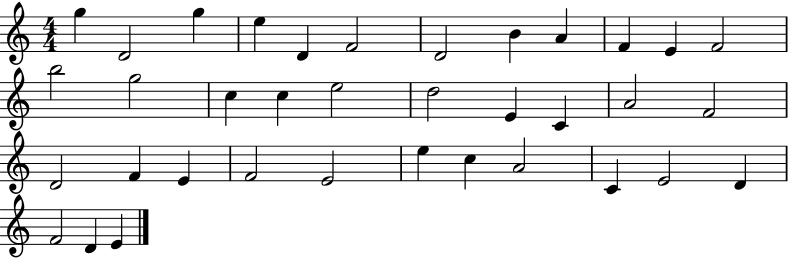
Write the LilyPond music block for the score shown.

{
  \clef treble
  \numericTimeSignature
  \time 4/4
  \key c \major
  g''4 d'2 g''4 | e''4 d'4 f'2 | d'2 b'4 a'4 | f'4 e'4 f'2 | \break b''2 g''2 | c''4 c''4 e''2 | d''2 e'4 c'4 | a'2 f'2 | \break d'2 f'4 e'4 | f'2 e'2 | e''4 c''4 a'2 | c'4 e'2 d'4 | \break f'2 d'4 e'4 | \bar "|."
}